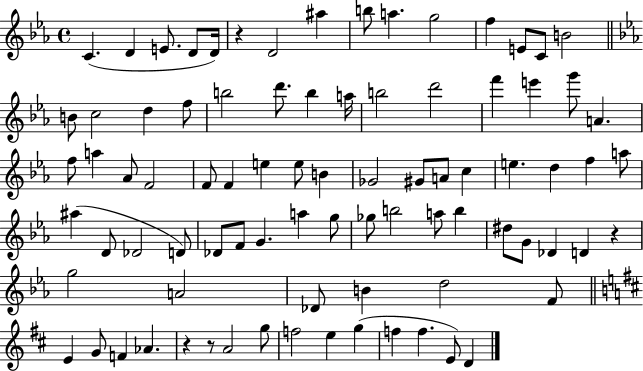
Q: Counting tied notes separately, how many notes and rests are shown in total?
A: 85